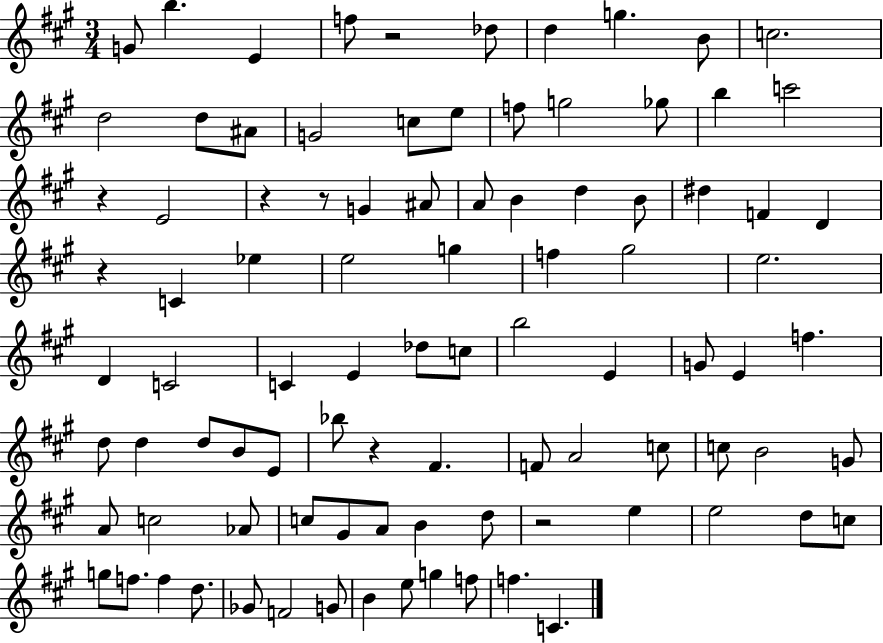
{
  \clef treble
  \numericTimeSignature
  \time 3/4
  \key a \major
  g'8 b''4. e'4 | f''8 r2 des''8 | d''4 g''4. b'8 | c''2. | \break d''2 d''8 ais'8 | g'2 c''8 e''8 | f''8 g''2 ges''8 | b''4 c'''2 | \break r4 e'2 | r4 r8 g'4 ais'8 | a'8 b'4 d''4 b'8 | dis''4 f'4 d'4 | \break r4 c'4 ees''4 | e''2 g''4 | f''4 gis''2 | e''2. | \break d'4 c'2 | c'4 e'4 des''8 c''8 | b''2 e'4 | g'8 e'4 f''4. | \break d''8 d''4 d''8 b'8 e'8 | bes''8 r4 fis'4. | f'8 a'2 c''8 | c''8 b'2 g'8 | \break a'8 c''2 aes'8 | c''8 gis'8 a'8 b'4 d''8 | r2 e''4 | e''2 d''8 c''8 | \break g''8 f''8. f''4 d''8. | ges'8 f'2 g'8 | b'4 e''8 g''4 f''8 | f''4. c'4. | \break \bar "|."
}